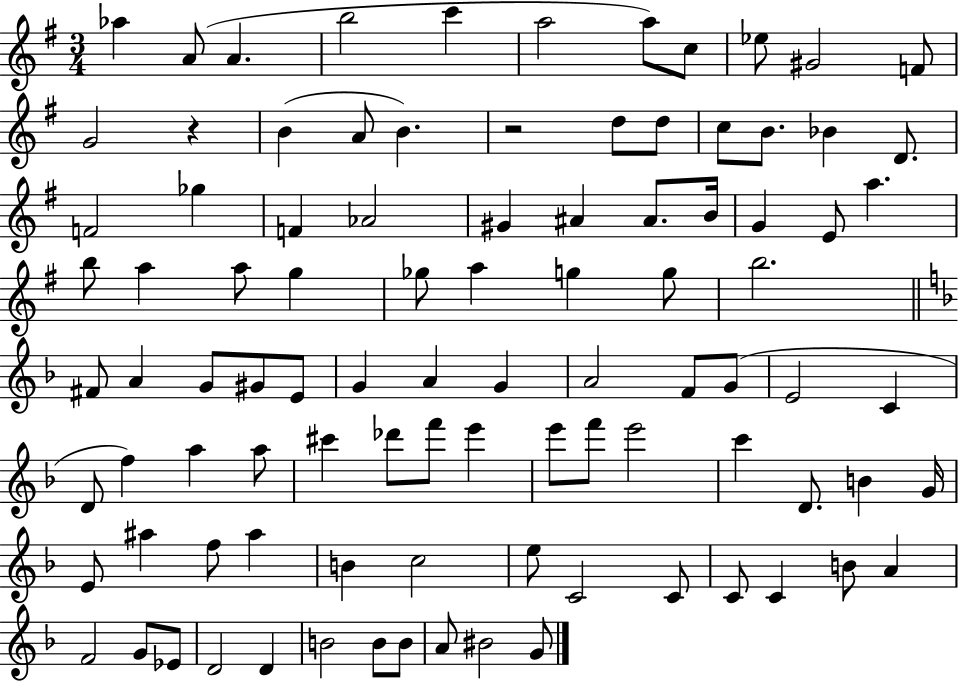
X:1
T:
M:3/4
L:1/8
K:G
_a2 (=A =A3 | b4 c'2 | a4 a) c | _e ^G4 =F |
G4 z2 | (B2 A B3) | z4 d d | c B3/2 _B2 D3/2 |
=F4 _g2 | =F2 _A4 | ^G2 ^A2 ^A3/2 B/2 | G2 E a3 |
b a2 a g2 | _g a2 =g2 =g | b6 ||
K:F
^F A2 G ^G E | G2 A2 G2 | A4 F (G | E4 C2 |
D f2) a2 a | ^c'2 _d' f' e'2 | e' f' e'4 | c'2 D3/2 =B2 G/2 |
E ^a2 f ^a2 | =B2 c4 | e C4 C | C C2 =B A2 |
F4 G _E | D4 D2 | =B4 =B =B | A ^B4 G |]